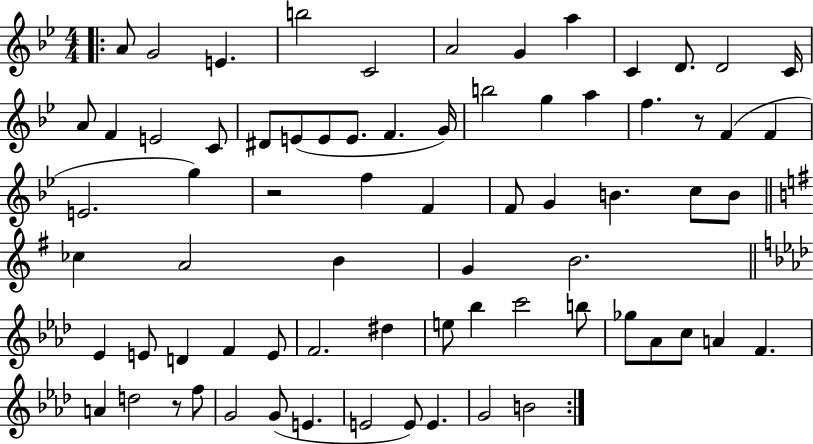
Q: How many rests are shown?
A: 3